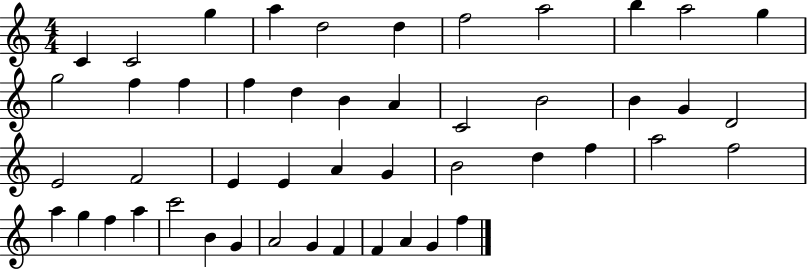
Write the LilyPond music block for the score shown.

{
  \clef treble
  \numericTimeSignature
  \time 4/4
  \key c \major
  c'4 c'2 g''4 | a''4 d''2 d''4 | f''2 a''2 | b''4 a''2 g''4 | \break g''2 f''4 f''4 | f''4 d''4 b'4 a'4 | c'2 b'2 | b'4 g'4 d'2 | \break e'2 f'2 | e'4 e'4 a'4 g'4 | b'2 d''4 f''4 | a''2 f''2 | \break a''4 g''4 f''4 a''4 | c'''2 b'4 g'4 | a'2 g'4 f'4 | f'4 a'4 g'4 f''4 | \break \bar "|."
}